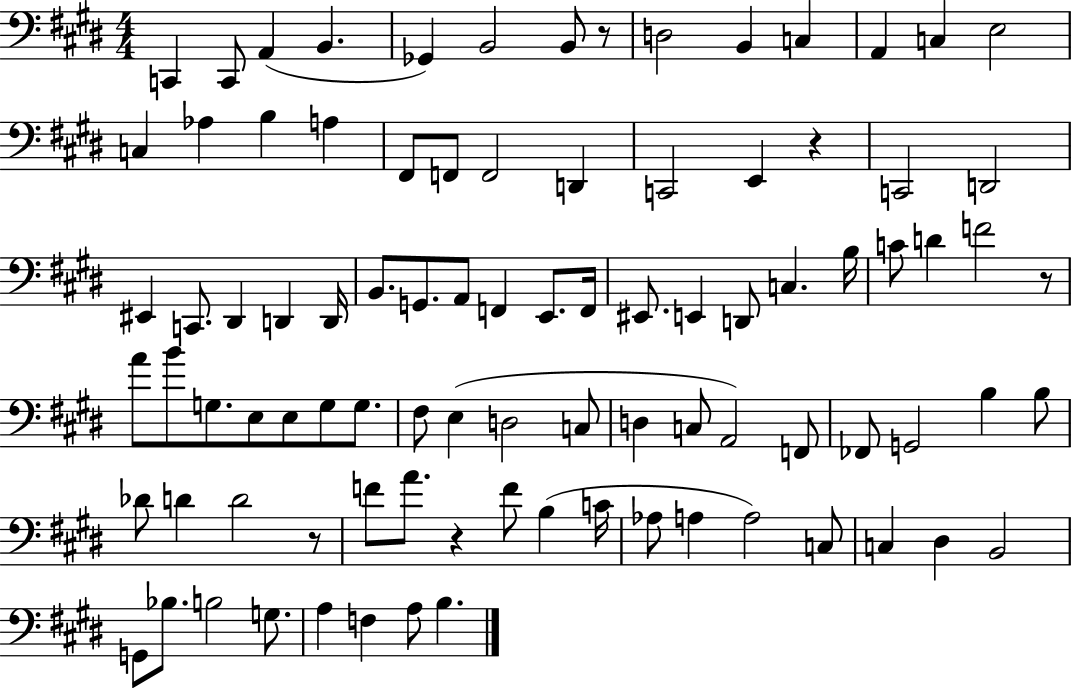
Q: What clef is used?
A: bass